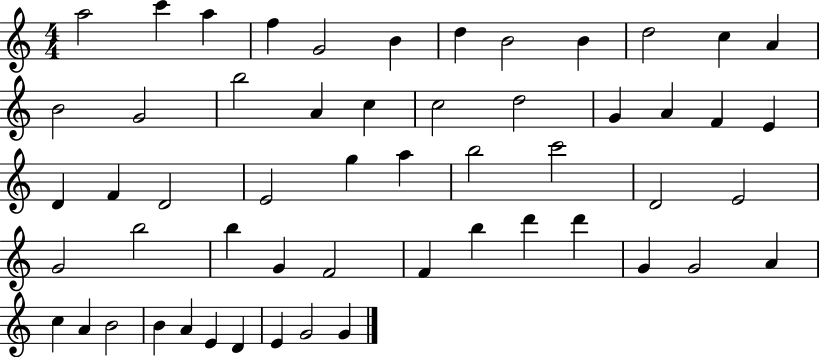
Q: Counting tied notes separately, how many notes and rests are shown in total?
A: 55